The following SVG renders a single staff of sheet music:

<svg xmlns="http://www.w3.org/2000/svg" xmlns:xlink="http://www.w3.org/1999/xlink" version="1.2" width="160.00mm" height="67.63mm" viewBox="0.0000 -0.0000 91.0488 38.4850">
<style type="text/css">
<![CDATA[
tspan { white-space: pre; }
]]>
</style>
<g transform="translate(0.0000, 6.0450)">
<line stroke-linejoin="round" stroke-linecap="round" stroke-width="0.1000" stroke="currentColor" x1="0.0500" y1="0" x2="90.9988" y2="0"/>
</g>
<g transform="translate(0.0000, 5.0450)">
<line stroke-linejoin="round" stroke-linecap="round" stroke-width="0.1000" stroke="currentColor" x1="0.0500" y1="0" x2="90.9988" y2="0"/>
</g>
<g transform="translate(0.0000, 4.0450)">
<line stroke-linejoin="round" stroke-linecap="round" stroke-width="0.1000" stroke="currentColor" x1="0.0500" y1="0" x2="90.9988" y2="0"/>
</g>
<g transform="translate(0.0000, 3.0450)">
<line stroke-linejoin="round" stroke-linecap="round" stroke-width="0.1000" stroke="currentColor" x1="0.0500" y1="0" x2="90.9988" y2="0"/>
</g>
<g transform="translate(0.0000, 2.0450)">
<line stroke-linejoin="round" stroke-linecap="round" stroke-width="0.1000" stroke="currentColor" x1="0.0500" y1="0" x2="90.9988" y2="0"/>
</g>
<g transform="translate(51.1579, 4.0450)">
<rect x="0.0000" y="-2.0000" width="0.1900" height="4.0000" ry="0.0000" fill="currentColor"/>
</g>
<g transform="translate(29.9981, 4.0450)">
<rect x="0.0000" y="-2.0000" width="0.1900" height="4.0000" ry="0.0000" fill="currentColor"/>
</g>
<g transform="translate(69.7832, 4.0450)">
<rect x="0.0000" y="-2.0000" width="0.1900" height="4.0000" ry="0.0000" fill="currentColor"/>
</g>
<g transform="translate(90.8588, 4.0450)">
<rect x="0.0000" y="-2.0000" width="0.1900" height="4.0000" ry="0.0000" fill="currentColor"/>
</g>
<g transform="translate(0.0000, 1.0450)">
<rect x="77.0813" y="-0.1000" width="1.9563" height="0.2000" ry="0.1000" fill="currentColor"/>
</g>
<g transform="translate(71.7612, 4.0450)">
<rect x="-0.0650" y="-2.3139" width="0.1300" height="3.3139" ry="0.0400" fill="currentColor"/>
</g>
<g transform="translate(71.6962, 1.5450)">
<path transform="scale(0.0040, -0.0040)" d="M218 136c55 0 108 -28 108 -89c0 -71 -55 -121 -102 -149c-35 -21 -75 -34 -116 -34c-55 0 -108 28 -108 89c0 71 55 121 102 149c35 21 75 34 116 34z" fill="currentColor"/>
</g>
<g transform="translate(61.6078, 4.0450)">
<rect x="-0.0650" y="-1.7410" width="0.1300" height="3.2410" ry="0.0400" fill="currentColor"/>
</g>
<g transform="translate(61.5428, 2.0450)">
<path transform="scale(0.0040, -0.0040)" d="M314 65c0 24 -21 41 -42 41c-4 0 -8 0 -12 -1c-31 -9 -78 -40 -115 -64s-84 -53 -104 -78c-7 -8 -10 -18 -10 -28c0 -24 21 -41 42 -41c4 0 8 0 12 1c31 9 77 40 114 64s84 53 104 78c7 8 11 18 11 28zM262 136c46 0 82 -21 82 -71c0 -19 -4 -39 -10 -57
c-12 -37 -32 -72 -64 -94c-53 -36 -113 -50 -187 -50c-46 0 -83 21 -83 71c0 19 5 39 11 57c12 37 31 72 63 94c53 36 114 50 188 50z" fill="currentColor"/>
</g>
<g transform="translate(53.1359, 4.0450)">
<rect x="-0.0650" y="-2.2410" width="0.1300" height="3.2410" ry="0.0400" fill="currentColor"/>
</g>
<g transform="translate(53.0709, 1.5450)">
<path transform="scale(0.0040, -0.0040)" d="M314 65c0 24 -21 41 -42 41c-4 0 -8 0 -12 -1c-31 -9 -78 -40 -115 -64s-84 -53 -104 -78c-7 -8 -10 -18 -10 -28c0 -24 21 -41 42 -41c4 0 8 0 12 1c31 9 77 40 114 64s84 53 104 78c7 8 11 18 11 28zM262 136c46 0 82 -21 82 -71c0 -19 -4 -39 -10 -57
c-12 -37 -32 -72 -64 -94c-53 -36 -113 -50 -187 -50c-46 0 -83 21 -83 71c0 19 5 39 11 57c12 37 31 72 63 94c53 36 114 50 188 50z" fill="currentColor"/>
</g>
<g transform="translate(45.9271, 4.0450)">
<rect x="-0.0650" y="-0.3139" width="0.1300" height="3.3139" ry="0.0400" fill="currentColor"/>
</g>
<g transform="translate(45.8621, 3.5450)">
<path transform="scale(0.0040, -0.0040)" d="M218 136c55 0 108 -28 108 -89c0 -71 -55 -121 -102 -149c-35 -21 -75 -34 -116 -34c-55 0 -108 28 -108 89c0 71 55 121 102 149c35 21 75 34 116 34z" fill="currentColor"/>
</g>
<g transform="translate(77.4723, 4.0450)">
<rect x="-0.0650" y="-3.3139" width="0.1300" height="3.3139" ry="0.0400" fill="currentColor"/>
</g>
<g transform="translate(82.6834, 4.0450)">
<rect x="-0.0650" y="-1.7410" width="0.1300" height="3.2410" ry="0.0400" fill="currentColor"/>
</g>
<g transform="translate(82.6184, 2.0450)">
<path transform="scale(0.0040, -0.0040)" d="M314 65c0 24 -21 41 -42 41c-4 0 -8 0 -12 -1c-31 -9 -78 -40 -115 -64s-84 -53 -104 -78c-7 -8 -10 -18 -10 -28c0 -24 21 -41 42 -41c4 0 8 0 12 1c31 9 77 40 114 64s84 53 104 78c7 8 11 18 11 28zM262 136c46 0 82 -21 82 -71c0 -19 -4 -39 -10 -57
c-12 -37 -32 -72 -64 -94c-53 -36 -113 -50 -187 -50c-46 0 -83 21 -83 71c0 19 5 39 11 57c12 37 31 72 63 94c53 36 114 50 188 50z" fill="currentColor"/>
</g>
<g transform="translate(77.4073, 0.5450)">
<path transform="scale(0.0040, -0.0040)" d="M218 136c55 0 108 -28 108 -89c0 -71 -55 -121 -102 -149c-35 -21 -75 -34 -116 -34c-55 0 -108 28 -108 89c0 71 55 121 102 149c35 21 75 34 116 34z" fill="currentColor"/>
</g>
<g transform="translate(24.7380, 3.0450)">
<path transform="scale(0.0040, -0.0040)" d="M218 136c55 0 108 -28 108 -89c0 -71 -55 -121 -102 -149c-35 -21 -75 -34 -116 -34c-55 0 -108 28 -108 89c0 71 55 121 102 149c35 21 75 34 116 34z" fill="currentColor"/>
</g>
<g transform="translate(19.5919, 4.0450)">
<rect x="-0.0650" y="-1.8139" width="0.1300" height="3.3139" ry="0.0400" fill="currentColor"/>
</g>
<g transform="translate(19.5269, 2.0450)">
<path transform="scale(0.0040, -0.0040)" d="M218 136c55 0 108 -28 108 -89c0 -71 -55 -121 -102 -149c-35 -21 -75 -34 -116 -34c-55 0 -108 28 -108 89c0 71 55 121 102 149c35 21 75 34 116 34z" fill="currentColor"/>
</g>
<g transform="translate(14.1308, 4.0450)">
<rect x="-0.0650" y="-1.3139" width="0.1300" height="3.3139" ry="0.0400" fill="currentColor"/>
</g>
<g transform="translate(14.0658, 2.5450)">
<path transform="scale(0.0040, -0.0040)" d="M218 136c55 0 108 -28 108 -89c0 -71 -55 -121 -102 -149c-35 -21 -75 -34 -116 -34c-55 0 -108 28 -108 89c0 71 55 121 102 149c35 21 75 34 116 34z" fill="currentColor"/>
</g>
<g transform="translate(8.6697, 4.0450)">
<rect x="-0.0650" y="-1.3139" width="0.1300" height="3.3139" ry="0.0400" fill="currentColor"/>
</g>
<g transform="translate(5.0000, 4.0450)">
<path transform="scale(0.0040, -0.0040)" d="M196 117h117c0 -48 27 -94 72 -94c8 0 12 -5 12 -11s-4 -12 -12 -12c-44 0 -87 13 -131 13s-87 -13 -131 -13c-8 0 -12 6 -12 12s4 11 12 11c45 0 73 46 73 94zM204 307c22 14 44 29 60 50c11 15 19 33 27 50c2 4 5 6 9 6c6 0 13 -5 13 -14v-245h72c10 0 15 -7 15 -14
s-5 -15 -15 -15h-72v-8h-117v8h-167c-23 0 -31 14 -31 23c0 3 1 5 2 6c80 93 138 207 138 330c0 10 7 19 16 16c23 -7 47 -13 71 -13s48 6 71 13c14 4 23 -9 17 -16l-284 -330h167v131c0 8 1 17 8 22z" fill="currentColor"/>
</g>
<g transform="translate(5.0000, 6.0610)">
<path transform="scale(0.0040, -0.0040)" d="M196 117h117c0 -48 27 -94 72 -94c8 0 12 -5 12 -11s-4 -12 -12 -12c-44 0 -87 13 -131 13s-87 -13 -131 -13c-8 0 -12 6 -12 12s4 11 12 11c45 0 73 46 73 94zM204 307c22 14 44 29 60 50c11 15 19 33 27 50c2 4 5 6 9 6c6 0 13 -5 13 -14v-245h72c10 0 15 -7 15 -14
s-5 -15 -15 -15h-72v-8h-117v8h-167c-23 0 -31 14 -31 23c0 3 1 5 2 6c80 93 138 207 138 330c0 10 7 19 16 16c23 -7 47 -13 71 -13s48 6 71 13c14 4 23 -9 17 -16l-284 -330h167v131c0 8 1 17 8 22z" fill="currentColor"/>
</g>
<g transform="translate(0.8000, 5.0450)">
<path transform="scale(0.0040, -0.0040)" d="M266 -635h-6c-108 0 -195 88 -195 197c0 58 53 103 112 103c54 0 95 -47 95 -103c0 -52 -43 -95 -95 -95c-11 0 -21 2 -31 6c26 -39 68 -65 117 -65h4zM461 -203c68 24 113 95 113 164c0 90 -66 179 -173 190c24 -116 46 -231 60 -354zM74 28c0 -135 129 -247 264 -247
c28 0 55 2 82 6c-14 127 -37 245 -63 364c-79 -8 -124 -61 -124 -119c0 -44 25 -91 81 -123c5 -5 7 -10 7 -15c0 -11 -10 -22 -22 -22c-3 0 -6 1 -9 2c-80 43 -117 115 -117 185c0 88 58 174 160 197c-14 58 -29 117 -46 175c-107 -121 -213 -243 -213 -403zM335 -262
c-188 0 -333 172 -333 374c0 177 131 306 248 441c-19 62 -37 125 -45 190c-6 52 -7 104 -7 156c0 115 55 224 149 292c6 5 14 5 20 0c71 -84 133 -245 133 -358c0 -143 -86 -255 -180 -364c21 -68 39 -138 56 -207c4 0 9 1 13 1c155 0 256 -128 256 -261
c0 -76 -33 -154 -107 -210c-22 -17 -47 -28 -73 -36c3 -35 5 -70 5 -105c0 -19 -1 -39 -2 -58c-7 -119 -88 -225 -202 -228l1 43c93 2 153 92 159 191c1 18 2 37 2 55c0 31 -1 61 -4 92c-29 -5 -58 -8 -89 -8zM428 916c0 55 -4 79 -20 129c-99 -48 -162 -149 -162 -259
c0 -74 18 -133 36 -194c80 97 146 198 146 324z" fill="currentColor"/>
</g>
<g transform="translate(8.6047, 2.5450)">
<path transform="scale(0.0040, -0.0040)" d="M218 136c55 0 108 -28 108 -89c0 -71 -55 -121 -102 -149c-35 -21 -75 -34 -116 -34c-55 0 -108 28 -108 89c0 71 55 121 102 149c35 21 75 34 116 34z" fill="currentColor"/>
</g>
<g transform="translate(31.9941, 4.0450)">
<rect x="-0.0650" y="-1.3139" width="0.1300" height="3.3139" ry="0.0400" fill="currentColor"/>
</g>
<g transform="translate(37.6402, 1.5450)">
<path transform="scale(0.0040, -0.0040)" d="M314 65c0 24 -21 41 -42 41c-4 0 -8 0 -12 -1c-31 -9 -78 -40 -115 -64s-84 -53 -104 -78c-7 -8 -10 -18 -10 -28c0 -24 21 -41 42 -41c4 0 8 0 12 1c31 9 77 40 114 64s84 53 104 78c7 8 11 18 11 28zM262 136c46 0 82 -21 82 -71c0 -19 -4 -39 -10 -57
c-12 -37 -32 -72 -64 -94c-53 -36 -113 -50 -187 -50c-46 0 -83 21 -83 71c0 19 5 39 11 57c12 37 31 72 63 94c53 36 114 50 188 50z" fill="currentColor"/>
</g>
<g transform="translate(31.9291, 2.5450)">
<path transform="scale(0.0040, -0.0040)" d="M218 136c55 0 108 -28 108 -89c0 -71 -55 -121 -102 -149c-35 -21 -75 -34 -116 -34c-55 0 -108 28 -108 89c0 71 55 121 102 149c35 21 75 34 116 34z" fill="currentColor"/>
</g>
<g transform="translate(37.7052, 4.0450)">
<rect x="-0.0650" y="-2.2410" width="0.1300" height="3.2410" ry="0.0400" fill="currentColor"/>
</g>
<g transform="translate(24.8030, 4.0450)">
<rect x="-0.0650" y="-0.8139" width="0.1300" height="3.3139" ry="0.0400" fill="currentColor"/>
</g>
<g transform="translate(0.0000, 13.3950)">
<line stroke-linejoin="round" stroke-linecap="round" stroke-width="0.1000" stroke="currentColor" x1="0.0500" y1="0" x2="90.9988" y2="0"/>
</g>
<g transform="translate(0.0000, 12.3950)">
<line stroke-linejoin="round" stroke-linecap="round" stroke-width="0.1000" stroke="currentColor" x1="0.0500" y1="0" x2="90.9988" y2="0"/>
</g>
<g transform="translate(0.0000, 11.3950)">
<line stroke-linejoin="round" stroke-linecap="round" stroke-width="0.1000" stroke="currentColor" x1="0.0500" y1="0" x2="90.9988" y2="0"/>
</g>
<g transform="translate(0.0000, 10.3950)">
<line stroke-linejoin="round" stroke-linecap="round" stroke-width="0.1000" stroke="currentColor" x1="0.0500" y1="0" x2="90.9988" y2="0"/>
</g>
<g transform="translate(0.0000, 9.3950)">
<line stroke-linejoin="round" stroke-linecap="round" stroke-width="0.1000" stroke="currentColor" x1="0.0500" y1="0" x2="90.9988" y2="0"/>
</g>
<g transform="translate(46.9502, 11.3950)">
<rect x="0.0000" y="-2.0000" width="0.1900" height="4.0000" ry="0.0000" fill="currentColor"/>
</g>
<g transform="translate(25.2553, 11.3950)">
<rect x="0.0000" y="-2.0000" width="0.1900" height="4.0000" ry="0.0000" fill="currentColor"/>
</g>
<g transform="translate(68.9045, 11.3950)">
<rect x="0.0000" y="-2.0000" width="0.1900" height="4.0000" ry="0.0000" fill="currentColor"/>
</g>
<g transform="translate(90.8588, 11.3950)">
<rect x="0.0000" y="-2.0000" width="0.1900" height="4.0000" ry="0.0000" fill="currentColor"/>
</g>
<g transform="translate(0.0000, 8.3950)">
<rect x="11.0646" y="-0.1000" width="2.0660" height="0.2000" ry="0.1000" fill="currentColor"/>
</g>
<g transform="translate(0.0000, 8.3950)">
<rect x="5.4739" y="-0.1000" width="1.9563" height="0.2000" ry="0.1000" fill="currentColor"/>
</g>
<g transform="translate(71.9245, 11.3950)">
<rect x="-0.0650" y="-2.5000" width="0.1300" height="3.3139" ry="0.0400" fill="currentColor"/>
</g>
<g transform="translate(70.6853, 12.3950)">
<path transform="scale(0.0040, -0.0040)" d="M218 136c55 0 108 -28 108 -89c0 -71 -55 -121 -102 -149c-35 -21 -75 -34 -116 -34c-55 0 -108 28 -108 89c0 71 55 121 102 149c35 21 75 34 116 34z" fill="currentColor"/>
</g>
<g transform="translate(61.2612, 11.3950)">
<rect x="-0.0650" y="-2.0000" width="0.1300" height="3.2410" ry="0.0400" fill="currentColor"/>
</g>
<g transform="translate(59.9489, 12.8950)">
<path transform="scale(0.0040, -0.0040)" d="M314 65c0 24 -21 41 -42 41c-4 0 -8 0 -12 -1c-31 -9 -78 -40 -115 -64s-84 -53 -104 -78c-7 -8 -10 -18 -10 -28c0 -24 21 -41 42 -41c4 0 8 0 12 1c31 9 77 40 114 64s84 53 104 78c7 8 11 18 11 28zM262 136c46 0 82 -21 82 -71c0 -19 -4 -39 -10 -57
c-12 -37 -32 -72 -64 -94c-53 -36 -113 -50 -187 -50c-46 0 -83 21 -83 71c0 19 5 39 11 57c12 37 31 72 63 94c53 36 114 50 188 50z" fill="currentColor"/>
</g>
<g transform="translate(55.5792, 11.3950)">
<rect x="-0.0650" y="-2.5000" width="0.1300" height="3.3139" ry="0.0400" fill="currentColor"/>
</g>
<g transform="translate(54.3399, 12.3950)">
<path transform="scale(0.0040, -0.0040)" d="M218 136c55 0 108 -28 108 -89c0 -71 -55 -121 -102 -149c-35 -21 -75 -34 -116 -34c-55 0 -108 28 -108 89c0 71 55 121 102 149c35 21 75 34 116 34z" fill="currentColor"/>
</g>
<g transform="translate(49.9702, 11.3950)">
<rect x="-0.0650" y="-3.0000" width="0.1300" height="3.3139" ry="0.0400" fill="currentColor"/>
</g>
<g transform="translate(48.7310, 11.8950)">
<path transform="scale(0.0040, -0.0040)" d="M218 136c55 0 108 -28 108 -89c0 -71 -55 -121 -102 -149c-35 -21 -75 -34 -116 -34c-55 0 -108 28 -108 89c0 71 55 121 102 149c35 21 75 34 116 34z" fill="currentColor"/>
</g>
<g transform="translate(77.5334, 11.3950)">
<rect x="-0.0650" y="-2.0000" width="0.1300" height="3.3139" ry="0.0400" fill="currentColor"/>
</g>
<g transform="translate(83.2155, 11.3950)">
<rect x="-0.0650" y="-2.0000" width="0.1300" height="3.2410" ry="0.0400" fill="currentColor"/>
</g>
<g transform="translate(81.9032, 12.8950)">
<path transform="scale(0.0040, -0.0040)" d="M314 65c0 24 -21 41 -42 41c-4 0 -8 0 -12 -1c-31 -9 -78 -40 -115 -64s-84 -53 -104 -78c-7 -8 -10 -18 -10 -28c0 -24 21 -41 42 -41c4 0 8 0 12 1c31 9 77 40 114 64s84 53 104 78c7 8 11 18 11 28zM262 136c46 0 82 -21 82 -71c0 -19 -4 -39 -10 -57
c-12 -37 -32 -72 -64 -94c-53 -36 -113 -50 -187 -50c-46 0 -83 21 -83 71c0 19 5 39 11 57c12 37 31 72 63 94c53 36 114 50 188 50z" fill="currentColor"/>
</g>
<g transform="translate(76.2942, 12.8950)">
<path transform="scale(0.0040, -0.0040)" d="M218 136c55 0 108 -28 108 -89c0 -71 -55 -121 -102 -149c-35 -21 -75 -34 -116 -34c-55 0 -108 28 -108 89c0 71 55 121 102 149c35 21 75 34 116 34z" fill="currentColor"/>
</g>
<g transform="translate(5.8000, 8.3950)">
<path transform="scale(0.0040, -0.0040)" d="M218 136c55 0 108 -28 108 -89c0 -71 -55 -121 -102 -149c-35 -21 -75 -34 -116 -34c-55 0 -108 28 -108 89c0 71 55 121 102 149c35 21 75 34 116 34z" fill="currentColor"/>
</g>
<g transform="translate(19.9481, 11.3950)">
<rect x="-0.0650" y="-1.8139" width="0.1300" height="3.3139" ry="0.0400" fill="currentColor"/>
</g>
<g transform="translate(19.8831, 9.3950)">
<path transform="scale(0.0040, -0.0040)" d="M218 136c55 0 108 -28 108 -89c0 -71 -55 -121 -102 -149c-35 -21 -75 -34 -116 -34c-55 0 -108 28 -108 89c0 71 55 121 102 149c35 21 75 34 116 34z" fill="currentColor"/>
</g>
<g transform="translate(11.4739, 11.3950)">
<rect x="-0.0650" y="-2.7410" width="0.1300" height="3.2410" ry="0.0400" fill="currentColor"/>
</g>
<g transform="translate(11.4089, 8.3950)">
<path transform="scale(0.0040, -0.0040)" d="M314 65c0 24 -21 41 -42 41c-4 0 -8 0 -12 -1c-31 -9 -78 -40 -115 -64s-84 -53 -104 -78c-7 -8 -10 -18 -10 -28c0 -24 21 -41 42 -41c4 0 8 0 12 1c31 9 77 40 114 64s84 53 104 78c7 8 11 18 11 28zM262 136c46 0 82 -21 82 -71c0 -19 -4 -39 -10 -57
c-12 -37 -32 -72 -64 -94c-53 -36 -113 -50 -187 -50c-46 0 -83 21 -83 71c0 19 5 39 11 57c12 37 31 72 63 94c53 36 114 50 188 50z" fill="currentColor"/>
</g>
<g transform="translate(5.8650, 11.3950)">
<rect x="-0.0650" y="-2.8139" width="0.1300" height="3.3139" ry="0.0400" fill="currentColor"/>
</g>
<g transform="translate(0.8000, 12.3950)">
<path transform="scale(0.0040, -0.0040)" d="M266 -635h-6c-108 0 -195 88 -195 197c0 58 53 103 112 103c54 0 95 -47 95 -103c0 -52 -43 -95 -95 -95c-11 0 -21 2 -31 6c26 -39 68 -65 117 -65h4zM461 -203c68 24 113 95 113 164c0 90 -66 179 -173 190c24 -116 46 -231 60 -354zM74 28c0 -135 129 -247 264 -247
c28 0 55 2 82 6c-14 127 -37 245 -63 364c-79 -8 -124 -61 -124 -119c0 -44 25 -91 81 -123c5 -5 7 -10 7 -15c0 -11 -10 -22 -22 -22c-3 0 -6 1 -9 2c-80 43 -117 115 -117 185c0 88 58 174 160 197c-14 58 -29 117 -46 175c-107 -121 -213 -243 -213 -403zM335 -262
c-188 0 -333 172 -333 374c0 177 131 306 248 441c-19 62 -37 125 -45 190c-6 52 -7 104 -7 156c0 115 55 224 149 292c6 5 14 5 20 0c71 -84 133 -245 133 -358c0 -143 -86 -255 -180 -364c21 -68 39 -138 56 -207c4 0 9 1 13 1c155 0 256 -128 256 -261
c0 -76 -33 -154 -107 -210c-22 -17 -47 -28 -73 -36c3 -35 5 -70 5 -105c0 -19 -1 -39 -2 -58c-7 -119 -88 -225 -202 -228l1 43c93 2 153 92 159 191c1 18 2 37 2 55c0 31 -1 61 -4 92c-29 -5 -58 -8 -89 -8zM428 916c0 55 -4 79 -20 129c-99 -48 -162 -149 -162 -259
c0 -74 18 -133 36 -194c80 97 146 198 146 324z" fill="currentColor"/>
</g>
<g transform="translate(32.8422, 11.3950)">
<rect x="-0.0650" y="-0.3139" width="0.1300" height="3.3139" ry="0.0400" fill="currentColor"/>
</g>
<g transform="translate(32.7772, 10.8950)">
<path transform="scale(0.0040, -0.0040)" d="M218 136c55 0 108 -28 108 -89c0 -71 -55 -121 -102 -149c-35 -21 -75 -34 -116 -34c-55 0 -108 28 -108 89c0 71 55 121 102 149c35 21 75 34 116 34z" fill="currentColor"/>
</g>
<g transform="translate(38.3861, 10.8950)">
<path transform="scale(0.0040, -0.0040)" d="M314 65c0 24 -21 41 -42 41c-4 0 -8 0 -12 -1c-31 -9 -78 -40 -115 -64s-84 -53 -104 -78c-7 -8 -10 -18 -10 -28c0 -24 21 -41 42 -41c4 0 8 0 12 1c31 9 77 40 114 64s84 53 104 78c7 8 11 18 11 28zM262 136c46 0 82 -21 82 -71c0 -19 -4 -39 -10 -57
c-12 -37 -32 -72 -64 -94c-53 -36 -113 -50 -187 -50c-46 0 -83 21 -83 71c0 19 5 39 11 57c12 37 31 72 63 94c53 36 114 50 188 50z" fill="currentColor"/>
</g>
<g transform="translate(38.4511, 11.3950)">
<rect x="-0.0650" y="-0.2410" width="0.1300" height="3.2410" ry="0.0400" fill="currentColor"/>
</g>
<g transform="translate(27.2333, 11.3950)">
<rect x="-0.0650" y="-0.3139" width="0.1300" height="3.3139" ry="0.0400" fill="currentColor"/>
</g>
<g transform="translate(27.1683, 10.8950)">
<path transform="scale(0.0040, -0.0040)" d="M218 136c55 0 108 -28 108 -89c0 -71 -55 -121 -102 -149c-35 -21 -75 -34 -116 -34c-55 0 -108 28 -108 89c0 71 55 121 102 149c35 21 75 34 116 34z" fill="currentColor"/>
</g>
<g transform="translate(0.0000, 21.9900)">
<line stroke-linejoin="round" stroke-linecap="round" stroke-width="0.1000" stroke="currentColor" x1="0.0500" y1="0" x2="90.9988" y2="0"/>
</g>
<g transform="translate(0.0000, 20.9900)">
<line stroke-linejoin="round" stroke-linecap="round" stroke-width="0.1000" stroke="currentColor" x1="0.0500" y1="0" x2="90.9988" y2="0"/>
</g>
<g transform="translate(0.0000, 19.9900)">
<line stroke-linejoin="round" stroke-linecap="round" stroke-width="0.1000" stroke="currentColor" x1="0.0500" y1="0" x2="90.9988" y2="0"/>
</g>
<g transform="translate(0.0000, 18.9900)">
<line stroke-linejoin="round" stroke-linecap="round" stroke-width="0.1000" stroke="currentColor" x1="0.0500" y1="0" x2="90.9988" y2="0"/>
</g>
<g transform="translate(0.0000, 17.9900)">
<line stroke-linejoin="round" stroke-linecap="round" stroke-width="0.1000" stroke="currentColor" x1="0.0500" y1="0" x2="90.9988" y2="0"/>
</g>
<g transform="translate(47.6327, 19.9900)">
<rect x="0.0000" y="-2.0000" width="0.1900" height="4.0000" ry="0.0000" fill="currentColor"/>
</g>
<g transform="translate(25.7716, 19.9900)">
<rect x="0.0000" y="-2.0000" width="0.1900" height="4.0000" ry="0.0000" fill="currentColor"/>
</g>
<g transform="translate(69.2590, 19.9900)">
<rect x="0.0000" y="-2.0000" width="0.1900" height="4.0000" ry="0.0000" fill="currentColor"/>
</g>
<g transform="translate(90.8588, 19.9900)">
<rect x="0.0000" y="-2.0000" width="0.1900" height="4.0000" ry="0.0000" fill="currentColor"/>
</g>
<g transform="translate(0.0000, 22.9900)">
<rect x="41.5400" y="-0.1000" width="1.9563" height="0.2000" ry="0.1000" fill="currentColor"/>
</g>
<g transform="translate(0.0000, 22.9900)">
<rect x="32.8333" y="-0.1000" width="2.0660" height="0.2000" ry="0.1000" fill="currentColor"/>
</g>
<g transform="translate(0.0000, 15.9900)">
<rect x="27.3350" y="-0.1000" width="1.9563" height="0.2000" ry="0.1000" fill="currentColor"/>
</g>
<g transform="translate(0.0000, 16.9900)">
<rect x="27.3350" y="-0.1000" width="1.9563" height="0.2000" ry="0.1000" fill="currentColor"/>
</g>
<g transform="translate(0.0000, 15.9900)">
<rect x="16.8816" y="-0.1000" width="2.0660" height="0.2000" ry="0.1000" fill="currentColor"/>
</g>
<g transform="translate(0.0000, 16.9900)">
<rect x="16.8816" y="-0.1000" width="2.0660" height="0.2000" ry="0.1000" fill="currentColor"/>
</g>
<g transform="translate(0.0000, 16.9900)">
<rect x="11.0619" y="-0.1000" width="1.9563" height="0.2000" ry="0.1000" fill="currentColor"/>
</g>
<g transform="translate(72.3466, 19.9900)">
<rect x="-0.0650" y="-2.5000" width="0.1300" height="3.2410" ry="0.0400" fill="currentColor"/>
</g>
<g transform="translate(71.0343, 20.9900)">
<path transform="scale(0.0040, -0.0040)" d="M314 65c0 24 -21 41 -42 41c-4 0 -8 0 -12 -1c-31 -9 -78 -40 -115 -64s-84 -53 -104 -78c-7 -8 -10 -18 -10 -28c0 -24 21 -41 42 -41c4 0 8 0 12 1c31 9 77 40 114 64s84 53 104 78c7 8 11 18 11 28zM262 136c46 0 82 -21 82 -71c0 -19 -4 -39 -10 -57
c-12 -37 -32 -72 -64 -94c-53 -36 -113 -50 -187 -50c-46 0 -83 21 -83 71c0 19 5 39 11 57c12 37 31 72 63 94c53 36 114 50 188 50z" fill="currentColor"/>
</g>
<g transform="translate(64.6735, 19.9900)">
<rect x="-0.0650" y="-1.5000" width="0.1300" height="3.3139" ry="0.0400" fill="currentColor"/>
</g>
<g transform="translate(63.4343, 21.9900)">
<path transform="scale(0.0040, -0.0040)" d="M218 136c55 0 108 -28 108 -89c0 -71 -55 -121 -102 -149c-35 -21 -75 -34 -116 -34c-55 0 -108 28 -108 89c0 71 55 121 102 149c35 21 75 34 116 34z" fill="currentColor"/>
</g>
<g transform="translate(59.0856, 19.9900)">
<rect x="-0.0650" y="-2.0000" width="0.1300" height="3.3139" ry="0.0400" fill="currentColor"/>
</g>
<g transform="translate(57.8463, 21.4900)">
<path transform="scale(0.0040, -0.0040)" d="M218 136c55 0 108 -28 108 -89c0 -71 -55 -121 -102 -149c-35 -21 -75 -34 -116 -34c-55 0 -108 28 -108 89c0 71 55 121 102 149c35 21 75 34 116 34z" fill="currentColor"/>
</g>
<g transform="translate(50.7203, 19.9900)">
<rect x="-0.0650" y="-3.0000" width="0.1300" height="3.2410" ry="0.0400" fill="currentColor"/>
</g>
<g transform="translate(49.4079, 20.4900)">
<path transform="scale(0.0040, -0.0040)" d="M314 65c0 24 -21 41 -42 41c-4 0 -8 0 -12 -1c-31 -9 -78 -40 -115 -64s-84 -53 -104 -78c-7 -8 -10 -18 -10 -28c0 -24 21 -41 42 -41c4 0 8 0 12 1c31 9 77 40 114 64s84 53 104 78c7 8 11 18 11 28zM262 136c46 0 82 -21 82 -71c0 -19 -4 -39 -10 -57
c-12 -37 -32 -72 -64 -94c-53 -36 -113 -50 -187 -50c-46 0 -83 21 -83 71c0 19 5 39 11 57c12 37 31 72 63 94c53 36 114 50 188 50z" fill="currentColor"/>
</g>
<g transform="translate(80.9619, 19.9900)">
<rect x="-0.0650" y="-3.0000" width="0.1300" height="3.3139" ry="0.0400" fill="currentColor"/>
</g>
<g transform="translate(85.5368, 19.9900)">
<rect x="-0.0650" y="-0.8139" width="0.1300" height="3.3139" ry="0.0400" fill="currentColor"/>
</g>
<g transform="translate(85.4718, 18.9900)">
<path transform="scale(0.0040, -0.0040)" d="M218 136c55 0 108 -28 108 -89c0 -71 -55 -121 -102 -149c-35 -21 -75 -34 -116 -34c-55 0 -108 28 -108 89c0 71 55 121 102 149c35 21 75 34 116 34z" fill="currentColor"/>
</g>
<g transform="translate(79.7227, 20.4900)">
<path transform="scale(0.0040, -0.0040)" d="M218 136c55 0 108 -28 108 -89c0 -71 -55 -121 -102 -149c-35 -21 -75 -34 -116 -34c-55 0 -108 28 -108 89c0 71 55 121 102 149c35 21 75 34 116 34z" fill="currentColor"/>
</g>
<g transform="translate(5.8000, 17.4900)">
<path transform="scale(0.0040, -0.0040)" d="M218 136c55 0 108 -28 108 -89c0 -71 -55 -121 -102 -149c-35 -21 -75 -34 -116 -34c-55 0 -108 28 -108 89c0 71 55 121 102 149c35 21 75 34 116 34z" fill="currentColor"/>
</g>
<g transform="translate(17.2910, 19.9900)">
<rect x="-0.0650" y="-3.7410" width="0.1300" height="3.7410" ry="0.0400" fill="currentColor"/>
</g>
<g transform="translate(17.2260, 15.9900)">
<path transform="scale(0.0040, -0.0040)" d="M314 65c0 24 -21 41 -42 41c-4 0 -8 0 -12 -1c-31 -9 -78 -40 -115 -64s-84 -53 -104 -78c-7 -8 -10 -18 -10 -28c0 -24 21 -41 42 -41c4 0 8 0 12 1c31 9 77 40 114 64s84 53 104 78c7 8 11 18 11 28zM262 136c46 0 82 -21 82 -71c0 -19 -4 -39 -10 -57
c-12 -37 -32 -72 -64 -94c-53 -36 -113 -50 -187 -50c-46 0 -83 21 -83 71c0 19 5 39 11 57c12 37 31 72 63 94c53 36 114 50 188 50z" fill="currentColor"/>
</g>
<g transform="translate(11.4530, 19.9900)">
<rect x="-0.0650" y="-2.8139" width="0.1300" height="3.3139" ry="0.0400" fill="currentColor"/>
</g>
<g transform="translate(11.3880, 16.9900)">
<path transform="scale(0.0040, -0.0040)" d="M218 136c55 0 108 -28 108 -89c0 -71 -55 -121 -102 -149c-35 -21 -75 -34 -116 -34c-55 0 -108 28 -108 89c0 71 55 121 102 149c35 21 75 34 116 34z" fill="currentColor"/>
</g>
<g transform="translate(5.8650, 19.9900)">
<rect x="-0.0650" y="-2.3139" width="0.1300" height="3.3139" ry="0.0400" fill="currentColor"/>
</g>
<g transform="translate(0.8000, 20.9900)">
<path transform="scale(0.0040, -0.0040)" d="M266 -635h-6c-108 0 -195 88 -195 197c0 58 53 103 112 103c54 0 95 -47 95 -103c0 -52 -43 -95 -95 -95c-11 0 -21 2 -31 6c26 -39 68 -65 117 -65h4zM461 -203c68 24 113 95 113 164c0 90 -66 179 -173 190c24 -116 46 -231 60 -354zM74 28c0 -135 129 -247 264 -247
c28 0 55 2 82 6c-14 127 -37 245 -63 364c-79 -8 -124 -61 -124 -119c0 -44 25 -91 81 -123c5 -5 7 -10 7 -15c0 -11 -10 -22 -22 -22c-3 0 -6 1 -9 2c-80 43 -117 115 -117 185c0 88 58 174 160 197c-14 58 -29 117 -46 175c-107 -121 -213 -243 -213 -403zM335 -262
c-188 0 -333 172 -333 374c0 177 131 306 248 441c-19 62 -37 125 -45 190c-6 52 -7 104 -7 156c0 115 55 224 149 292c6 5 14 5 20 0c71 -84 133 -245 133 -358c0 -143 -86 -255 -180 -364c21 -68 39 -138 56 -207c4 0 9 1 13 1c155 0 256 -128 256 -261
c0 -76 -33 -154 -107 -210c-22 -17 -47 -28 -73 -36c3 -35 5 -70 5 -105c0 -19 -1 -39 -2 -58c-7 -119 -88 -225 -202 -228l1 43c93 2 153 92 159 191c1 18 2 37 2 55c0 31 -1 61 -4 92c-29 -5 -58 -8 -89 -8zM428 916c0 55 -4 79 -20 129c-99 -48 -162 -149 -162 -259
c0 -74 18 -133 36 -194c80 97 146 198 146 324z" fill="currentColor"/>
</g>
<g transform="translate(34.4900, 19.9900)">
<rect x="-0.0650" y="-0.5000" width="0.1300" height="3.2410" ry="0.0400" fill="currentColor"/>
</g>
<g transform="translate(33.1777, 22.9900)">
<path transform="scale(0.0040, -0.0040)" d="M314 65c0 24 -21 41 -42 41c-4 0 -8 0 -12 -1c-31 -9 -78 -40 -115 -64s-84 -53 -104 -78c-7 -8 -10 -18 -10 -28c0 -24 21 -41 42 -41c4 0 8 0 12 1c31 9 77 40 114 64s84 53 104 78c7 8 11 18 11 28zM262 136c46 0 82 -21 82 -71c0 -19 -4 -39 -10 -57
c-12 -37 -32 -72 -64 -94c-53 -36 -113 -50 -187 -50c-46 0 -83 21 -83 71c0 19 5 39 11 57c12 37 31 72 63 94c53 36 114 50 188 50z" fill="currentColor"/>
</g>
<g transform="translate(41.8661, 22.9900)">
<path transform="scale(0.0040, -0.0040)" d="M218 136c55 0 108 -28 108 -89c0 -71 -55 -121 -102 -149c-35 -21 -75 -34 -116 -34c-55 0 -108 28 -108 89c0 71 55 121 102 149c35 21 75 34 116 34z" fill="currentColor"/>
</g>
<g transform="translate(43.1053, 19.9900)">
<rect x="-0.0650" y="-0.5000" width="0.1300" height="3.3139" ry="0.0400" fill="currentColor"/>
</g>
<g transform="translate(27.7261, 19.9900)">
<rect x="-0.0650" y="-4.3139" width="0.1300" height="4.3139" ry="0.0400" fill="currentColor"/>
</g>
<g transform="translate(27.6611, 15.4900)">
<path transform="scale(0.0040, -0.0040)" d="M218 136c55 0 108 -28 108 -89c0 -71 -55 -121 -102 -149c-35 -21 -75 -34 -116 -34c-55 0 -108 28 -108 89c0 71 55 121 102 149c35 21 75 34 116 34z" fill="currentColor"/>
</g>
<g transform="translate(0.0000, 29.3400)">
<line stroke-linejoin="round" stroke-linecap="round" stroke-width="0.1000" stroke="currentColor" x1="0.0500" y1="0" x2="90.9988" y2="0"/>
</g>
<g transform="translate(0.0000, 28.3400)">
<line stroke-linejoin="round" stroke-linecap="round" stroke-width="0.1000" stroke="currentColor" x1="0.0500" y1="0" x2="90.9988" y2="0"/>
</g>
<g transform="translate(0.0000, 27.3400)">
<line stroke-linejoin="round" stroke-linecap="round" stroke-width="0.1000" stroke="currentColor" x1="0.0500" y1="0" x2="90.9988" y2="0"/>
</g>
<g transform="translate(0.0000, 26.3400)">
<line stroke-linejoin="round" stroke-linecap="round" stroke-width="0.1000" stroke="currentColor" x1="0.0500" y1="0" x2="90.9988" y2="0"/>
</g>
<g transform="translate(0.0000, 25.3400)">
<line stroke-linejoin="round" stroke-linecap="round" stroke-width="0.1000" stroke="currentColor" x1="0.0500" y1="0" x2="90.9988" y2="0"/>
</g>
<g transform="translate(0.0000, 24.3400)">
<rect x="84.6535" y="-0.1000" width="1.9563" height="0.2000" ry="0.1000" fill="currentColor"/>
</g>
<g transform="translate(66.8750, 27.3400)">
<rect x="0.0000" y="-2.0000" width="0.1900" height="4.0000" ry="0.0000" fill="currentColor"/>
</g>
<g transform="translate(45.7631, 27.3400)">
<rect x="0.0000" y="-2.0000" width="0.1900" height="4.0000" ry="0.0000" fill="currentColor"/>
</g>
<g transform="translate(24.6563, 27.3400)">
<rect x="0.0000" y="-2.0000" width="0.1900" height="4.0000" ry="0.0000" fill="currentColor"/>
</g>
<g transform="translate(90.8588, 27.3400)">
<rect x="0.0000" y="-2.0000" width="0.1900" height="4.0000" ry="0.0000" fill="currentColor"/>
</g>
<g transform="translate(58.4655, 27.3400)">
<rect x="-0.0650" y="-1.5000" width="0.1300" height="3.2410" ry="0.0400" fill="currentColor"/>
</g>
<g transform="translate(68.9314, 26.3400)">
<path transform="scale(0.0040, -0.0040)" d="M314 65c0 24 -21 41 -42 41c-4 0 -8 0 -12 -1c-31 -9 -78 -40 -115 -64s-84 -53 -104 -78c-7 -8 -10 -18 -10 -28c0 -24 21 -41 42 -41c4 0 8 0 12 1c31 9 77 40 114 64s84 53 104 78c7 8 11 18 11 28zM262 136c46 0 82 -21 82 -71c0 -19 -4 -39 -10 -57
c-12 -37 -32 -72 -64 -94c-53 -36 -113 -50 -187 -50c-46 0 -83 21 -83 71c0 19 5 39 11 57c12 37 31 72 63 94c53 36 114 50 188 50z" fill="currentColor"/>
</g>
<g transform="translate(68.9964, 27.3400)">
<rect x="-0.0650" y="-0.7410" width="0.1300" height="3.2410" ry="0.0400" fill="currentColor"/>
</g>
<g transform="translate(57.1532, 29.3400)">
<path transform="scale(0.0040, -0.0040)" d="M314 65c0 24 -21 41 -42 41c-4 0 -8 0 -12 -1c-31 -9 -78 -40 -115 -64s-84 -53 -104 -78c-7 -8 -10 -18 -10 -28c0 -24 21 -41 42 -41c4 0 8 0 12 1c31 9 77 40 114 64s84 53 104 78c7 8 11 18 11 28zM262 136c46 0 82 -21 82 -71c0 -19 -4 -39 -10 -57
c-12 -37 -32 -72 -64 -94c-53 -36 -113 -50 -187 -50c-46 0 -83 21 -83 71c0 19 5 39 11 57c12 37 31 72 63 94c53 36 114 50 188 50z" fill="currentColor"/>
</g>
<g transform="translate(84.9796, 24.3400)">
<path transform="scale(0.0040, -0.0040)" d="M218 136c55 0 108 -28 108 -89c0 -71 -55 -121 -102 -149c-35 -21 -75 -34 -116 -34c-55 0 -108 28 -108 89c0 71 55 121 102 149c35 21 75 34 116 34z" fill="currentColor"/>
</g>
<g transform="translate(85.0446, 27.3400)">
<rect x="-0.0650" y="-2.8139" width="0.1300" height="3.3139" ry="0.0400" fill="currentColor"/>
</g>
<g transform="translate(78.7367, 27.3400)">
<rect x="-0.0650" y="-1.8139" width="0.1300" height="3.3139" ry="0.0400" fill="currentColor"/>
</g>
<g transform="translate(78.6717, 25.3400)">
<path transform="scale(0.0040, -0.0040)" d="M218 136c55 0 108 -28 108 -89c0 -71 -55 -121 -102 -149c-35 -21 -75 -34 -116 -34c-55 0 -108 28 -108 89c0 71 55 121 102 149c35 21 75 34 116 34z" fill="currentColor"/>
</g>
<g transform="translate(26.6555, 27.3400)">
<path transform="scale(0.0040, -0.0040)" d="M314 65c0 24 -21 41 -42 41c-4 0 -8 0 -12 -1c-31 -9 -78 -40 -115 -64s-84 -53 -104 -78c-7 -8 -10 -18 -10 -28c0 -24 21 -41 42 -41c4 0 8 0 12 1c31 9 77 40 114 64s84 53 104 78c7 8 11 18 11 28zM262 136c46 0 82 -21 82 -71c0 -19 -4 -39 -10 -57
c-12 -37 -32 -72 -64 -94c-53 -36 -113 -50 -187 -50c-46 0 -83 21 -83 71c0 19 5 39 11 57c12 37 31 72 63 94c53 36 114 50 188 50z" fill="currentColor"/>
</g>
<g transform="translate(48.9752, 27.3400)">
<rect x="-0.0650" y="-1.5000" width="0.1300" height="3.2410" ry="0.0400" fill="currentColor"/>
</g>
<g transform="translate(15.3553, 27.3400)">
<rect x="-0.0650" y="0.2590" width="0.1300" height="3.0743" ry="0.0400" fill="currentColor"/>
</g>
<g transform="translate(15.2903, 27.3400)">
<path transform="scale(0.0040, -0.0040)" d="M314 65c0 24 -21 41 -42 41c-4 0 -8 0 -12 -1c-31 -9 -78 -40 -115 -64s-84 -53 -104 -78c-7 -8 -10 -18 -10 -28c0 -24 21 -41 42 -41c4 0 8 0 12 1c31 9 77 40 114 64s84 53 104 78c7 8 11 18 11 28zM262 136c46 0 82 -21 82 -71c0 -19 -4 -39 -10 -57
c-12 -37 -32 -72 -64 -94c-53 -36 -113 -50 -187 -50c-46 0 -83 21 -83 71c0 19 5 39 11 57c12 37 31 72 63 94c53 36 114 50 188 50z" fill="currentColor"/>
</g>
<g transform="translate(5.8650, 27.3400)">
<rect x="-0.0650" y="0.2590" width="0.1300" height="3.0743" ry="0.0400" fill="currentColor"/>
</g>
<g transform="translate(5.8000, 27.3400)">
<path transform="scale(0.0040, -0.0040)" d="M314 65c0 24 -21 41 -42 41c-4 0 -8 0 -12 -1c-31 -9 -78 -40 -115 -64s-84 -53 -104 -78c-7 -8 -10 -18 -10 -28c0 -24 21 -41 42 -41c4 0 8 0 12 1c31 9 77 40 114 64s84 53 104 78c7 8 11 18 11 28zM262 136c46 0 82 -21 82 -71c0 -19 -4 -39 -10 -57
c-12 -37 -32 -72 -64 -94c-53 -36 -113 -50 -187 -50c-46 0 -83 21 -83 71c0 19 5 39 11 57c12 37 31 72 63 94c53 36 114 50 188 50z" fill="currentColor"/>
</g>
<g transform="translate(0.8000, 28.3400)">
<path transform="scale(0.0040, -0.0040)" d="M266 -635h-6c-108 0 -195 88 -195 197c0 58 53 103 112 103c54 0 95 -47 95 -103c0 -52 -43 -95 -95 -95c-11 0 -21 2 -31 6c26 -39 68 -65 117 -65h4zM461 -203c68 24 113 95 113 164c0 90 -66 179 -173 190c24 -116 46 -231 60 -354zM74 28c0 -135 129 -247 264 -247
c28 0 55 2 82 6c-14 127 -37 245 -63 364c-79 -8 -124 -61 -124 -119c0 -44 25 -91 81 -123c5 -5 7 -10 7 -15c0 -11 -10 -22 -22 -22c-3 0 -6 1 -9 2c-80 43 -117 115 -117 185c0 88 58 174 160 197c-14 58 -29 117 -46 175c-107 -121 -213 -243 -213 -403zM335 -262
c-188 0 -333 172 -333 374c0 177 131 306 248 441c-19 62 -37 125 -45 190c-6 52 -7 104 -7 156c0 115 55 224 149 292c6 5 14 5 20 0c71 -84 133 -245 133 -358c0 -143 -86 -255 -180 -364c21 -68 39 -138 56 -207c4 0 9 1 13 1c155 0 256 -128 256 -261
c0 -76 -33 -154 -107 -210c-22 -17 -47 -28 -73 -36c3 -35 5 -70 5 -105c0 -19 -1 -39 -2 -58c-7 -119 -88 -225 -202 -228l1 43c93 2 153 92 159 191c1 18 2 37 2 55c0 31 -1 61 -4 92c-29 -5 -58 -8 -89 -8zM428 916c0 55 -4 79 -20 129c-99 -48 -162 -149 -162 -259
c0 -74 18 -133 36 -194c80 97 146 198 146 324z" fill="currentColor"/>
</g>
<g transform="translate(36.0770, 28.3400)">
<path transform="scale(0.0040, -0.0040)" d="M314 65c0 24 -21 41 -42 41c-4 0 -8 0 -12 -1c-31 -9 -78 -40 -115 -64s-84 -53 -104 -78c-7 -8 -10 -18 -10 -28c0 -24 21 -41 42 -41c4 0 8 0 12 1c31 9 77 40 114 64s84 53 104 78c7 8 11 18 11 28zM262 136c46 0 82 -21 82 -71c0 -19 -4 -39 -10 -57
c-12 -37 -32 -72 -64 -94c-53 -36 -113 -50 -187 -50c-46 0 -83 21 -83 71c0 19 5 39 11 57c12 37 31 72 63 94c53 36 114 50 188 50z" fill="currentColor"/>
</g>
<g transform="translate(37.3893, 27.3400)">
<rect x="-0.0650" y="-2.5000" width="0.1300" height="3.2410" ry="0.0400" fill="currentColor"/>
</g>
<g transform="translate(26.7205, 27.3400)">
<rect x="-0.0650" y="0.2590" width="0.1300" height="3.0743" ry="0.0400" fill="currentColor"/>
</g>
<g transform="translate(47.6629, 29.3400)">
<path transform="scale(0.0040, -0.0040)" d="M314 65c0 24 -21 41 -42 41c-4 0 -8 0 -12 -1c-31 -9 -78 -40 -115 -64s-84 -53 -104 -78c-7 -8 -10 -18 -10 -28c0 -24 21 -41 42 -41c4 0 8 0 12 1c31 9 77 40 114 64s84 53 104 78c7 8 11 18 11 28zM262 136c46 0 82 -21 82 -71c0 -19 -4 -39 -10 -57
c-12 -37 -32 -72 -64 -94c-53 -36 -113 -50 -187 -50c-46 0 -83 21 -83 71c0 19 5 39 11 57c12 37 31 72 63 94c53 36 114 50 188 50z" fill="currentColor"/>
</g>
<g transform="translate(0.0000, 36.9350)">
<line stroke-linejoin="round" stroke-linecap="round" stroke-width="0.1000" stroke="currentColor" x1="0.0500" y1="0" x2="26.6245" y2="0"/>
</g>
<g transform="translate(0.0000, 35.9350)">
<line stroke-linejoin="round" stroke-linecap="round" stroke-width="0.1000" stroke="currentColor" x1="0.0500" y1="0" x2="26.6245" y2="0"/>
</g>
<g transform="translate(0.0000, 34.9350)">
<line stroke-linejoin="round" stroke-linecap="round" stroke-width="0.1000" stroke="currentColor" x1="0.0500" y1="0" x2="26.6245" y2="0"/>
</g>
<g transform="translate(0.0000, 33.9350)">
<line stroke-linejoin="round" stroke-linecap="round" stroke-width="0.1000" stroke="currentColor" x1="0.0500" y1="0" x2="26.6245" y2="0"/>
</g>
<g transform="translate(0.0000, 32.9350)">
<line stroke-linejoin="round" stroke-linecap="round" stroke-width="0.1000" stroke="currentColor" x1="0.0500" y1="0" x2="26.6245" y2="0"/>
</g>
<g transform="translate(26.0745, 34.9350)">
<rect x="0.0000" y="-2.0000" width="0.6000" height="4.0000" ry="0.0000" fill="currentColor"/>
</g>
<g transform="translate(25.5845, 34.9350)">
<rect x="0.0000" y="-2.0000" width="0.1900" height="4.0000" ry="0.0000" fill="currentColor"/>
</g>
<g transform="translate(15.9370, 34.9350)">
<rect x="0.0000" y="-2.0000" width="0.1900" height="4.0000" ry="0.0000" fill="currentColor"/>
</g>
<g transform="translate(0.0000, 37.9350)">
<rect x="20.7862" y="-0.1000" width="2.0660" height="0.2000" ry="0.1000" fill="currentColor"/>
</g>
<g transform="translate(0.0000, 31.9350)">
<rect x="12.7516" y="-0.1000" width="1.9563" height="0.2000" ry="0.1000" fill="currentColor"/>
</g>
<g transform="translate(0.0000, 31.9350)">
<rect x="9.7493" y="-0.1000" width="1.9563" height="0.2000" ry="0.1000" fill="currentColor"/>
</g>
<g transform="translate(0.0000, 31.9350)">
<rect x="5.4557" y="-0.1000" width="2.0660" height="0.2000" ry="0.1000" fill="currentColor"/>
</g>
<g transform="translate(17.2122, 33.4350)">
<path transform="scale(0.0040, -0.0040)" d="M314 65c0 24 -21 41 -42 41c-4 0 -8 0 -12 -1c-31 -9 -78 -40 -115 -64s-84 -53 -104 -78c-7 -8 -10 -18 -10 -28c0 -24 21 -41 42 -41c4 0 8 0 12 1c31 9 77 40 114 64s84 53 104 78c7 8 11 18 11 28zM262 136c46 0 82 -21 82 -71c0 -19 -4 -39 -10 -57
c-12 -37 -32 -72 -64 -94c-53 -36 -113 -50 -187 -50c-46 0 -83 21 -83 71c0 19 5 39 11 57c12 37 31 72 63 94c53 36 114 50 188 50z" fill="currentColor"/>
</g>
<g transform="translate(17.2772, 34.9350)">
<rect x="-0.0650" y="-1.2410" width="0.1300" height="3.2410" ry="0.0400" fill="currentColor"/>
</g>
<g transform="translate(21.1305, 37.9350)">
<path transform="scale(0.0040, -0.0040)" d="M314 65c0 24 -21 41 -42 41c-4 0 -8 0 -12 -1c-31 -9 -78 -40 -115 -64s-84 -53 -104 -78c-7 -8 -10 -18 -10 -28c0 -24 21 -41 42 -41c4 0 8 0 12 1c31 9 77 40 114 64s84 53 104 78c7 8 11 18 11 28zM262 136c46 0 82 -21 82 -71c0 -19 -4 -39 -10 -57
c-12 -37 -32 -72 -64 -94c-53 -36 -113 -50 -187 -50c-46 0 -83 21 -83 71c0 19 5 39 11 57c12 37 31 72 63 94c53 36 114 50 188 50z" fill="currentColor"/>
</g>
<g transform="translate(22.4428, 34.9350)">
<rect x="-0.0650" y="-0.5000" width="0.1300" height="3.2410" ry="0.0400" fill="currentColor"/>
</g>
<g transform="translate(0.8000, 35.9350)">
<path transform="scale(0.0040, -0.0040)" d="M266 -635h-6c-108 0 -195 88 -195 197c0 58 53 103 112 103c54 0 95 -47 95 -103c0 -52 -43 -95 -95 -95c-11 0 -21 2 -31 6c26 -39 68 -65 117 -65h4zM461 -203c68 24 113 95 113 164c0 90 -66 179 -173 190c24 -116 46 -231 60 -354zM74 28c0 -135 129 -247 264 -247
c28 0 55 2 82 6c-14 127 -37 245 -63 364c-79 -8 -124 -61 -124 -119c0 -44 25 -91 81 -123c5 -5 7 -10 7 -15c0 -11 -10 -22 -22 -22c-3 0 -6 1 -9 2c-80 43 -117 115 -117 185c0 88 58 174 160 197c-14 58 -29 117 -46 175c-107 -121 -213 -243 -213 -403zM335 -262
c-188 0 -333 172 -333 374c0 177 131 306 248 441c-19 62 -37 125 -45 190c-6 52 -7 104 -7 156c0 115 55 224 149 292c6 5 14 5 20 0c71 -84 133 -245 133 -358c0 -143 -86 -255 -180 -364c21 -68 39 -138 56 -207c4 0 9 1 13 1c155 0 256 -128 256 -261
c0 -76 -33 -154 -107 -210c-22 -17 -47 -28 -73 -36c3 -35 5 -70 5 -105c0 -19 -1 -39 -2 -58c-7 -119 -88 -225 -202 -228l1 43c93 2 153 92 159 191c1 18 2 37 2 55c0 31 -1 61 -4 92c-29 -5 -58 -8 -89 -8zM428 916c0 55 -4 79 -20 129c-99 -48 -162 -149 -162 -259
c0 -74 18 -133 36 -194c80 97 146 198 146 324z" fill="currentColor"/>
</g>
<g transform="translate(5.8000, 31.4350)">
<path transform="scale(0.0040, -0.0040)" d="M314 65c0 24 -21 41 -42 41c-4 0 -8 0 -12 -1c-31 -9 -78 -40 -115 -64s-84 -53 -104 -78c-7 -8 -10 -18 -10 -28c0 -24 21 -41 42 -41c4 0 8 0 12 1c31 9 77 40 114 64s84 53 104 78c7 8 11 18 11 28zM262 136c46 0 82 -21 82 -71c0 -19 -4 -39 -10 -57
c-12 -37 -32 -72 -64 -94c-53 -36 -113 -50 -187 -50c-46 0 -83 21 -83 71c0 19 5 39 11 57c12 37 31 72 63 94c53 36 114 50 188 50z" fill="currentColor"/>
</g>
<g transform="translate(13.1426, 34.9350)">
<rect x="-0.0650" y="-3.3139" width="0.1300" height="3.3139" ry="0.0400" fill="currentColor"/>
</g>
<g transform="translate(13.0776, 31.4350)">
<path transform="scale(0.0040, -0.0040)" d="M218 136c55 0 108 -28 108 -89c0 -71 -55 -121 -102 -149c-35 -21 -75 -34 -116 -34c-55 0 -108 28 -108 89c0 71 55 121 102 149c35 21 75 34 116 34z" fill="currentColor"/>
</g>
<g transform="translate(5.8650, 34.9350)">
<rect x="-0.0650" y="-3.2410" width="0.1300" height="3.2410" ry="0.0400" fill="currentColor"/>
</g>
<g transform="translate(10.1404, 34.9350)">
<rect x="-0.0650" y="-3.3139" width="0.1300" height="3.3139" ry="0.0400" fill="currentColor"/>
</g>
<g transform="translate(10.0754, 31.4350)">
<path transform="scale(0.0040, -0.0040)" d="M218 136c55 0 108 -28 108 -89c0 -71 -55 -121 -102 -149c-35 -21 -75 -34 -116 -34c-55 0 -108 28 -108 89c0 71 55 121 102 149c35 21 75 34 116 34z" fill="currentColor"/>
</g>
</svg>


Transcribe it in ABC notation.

X:1
T:
M:4/4
L:1/8
K:C
e2 e2 f2 d2 | e2 g4 c2 | g4 f4 | g2 b2 f4 |
a2 a4 f2 | c2 c2 c4 | A2 G2 F4 | G2 F2 F4 |
g2 a2 c'4 | d'2 C4 C2 | A4 F2 E2 | G4 A2 d2 |
B4 B4 | B4 G4 | E4 E4 | d4 f2 a2 |
b4 b2 b2 | e4 C4 |]